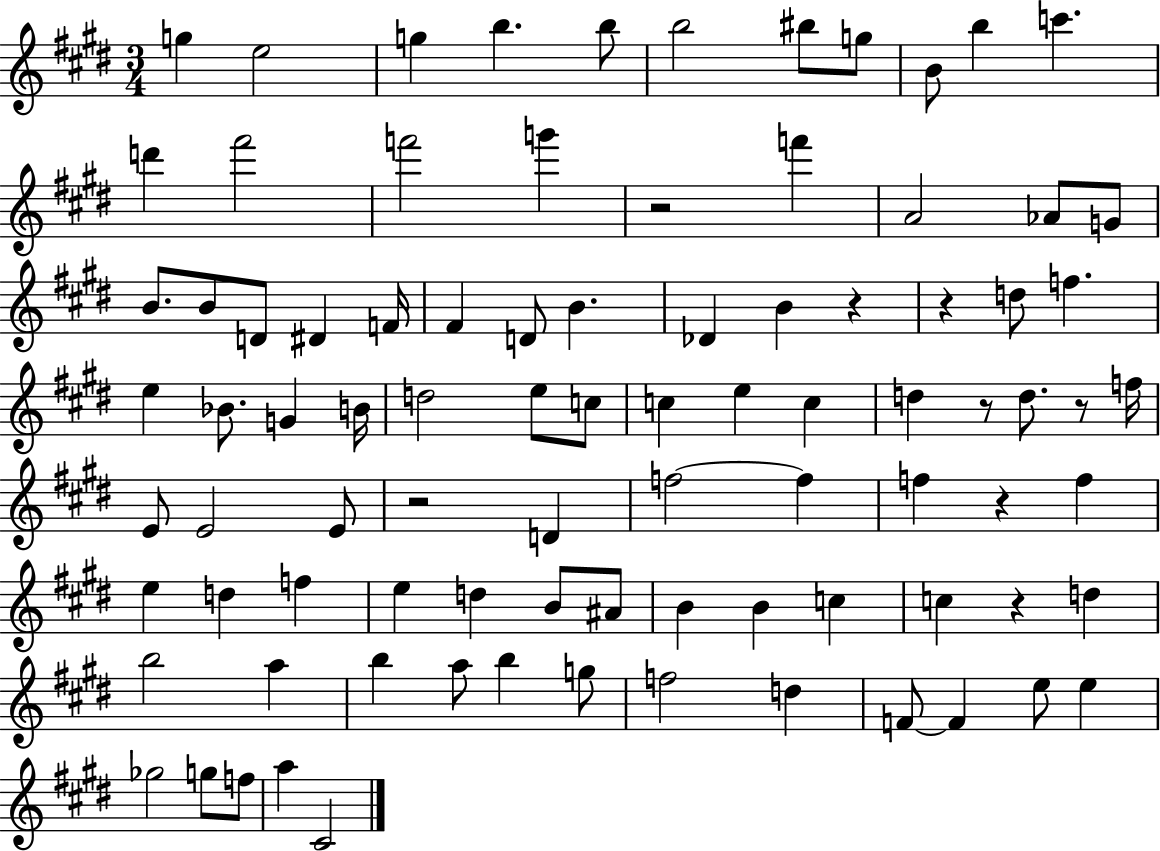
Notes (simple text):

G5/q E5/h G5/q B5/q. B5/e B5/h B#5/e G5/e B4/e B5/q C6/q. D6/q F#6/h F6/h G6/q R/h F6/q A4/h Ab4/e G4/e B4/e. B4/e D4/e D#4/q F4/s F#4/q D4/e B4/q. Db4/q B4/q R/q R/q D5/e F5/q. E5/q Bb4/e. G4/q B4/s D5/h E5/e C5/e C5/q E5/q C5/q D5/q R/e D5/e. R/e F5/s E4/e E4/h E4/e R/h D4/q F5/h F5/q F5/q R/q F5/q E5/q D5/q F5/q E5/q D5/q B4/e A#4/e B4/q B4/q C5/q C5/q R/q D5/q B5/h A5/q B5/q A5/e B5/q G5/e F5/h D5/q F4/e F4/q E5/e E5/q Gb5/h G5/e F5/e A5/q C#4/h